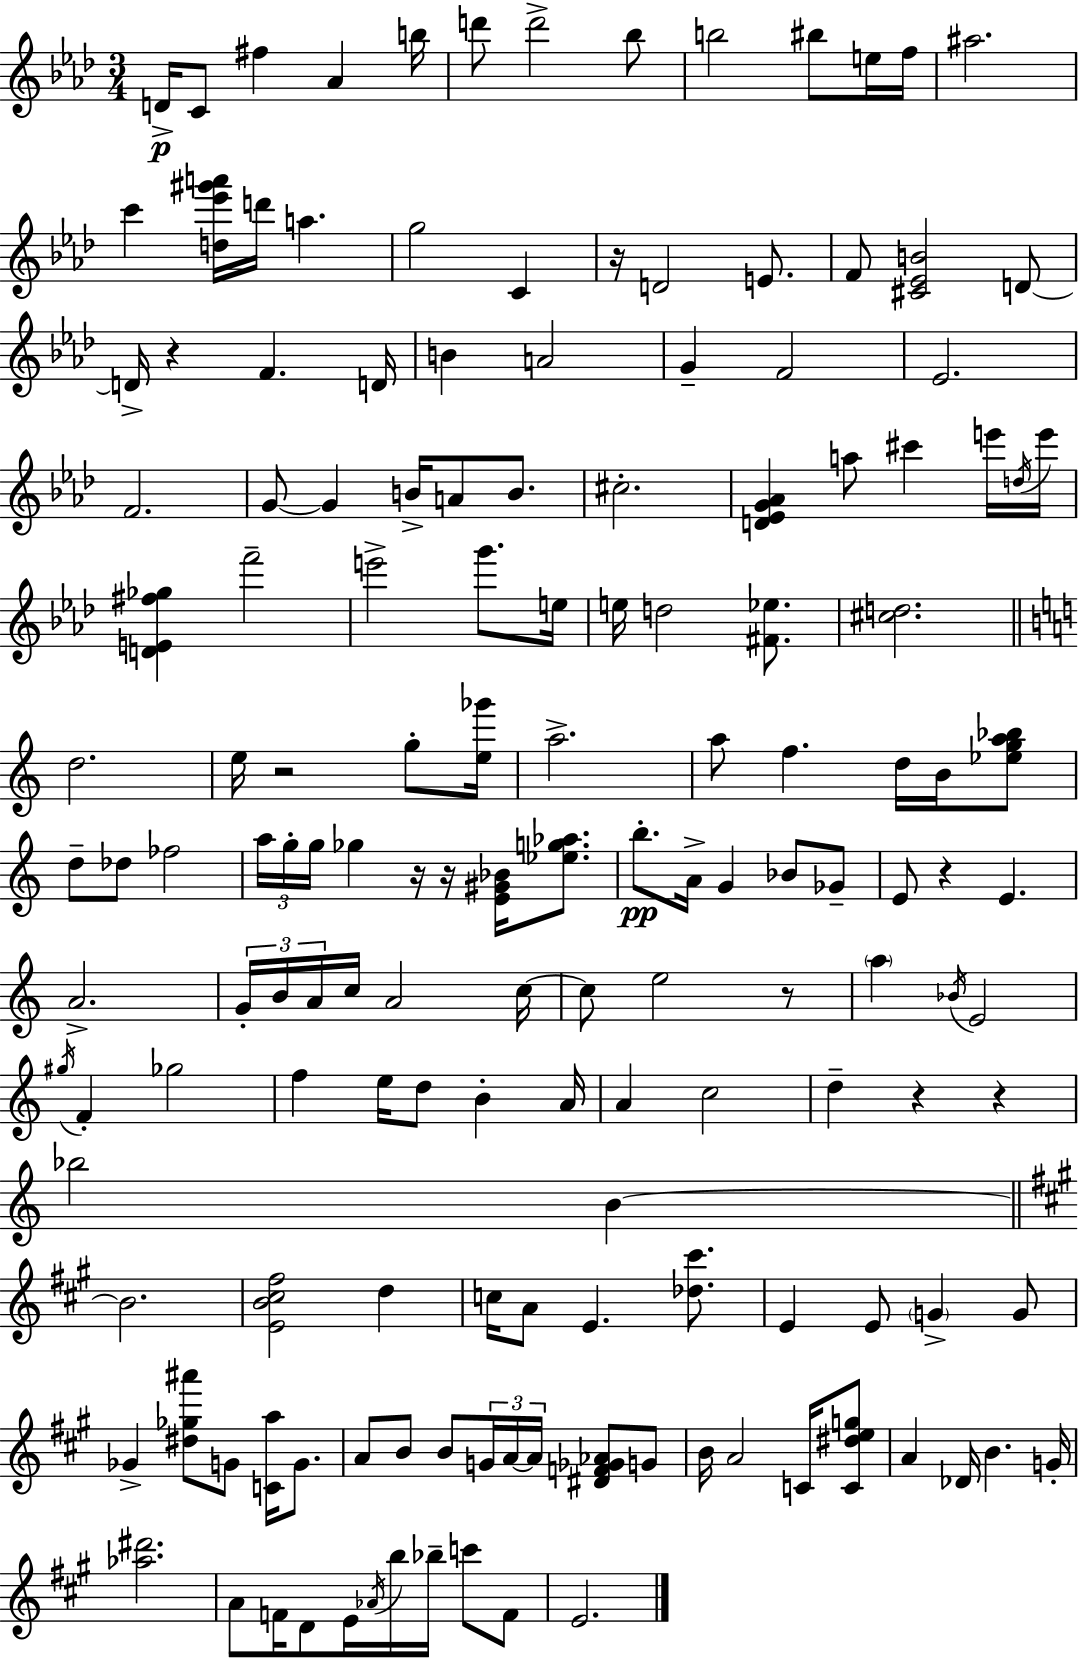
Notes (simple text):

D4/s C4/e F#5/q Ab4/q B5/s D6/e D6/h Bb5/e B5/h B#5/e E5/s F5/s A#5/h. C6/q [D5,Eb6,G#6,A6]/s D6/s A5/q. G5/h C4/q R/s D4/h E4/e. F4/e [C#4,Eb4,B4]/h D4/e D4/s R/q F4/q. D4/s B4/q A4/h G4/q F4/h Eb4/h. F4/h. G4/e G4/q B4/s A4/e B4/e. C#5/h. [D4,Eb4,G4,Ab4]/q A5/e C#6/q E6/s {D5/s} E6/s [D4,E4,F#5,Gb5]/q F6/h E6/h G6/e. E5/s E5/s D5/h [F#4,Eb5]/e. [C#5,D5]/h. D5/h. E5/s R/h G5/e [E5,Gb6]/s A5/h. A5/e F5/q. D5/s B4/s [Eb5,G5,A5,Bb5]/e D5/e Db5/e Fb5/h 3(A5/s G5/s G5/s) Gb5/q R/s R/s [E4,G#4,Bb4]/s [Eb5,G5,Ab5]/e. B5/e. A4/s G4/q Bb4/e Gb4/e E4/e R/q E4/q. A4/h. 3(G4/s B4/s A4/s) C5/s A4/h C5/s C5/e E5/h R/e A5/q {Bb4/s} E4/h {G#5/s} F4/q Gb5/h F5/q E5/s D5/e B4/q A4/s A4/q C5/h D5/q R/q R/q Bb5/h B4/q B4/h. [E4,B4,C#5,F#5]/h D5/q C5/s A4/e E4/q. [Db5,C#6]/e. E4/q E4/e G4/q G4/e Gb4/q [D#5,Gb5,A#6]/e G4/e [C4,A5]/s G4/e. A4/e B4/e B4/e 3(G4/s A4/s A4/s) [D#4,F4,Gb4,Ab4]/e G4/e B4/s A4/h C4/s [C4,D#5,E5,G5]/e A4/q Db4/s B4/q. G4/s [Ab5,D#6]/h. A4/e F4/s D4/e E4/s {Ab4/s} B5/s Bb5/s C6/e F4/e E4/h.